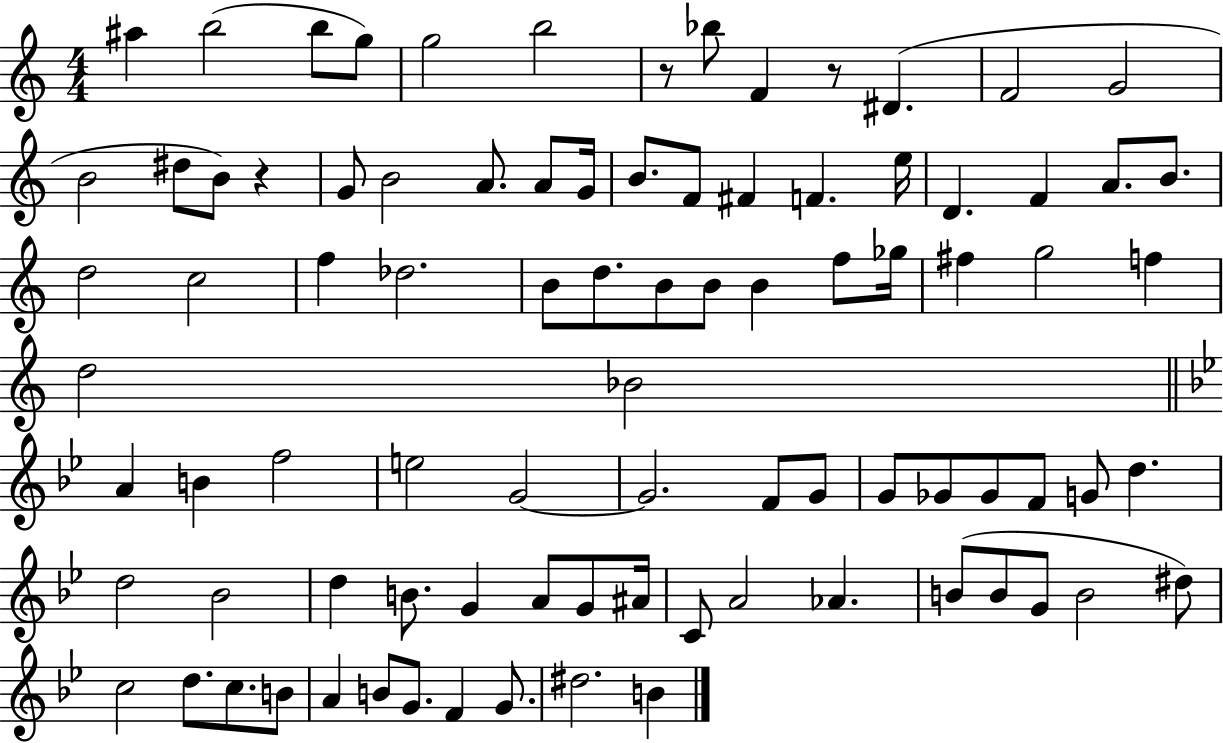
{
  \clef treble
  \numericTimeSignature
  \time 4/4
  \key c \major
  ais''4 b''2( b''8 g''8) | g''2 b''2 | r8 bes''8 f'4 r8 dis'4.( | f'2 g'2 | \break b'2 dis''8 b'8) r4 | g'8 b'2 a'8. a'8 g'16 | b'8. f'8 fis'4 f'4. e''16 | d'4. f'4 a'8. b'8. | \break d''2 c''2 | f''4 des''2. | b'8 d''8. b'8 b'8 b'4 f''8 ges''16 | fis''4 g''2 f''4 | \break d''2 bes'2 | \bar "||" \break \key g \minor a'4 b'4 f''2 | e''2 g'2~ | g'2. f'8 g'8 | g'8 ges'8 ges'8 f'8 g'8 d''4. | \break d''2 bes'2 | d''4 b'8. g'4 a'8 g'8 ais'16 | c'8 a'2 aes'4. | b'8( b'8 g'8 b'2 dis''8) | \break c''2 d''8. c''8. b'8 | a'4 b'8 g'8. f'4 g'8. | dis''2. b'4 | \bar "|."
}